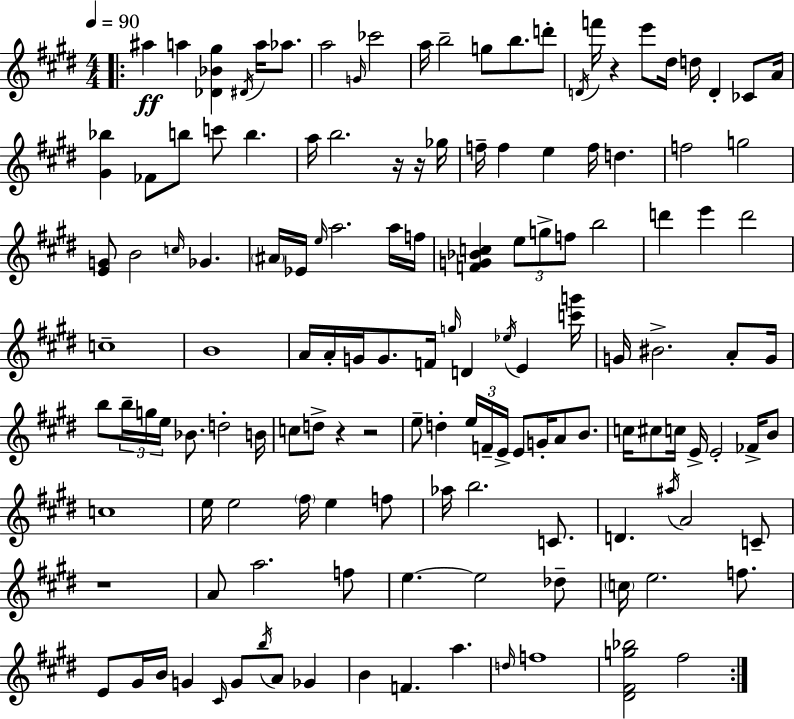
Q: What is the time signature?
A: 4/4